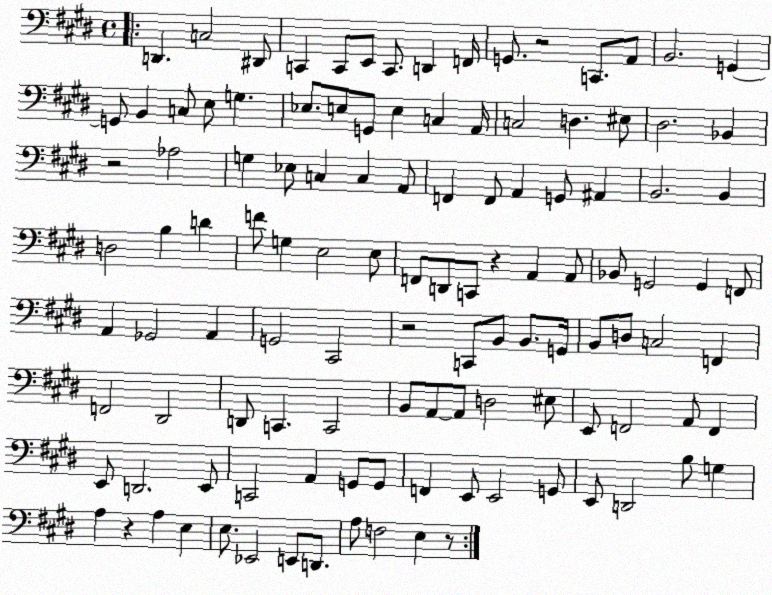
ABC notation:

X:1
T:
M:C
L:1/8
K:E clef=bass
|: =D,,3 =C,4 ^D,, | =C,,2 =C,, E,, =C,,3/2 =D,,2 =F,,/2 | =G,,3/2 z4 =C,,3/2 A,, | B,,6 =G,,2- |
=G,, B,,2 =C, E, =G,3 | _E,3/2 =E, =G,, =E,2 =C,2 A,,/2 | =C,4 =D,3 ^E, | D,6 _B,,2 |
z4 _A,4 | =G,2 _E, =C,2 =C,2 A,, | =F,,2 =F,, A,,2 =G,, ^A,,2 | B,,6 B,,2 |
=D,4 B,2 =D2 | =F =G,2 E,4 E, | =F,, =D,, =C,, z2 A,,2 A,, | _B,, =G,,4 =G,,2 =F,, |
A,,2 _G,,4 A,,2 | =G,,4 C,,4 | z4 =C,, B,, B,,3/2 =G,,/2 | B,, =D, =C,4 =F,,2 |
=F,,4 D,,4 | =D,, =C,,3 =C,,4 | B,, A,,- A,, =D,4 ^E, | E,, =F,,4 A,, =F,,2 |
E,, =D,,6 E,, | =C,,4 A,,2 =G,, =G,, | =F,,2 E,, E,,4 =G,, | E,, =D,,4 B, =G,2 |
A,2 z2 A,2 E,2 | E,3/2 _E,,4 =E,, =D,,3/2 | A, =F,4 E,2 z :|